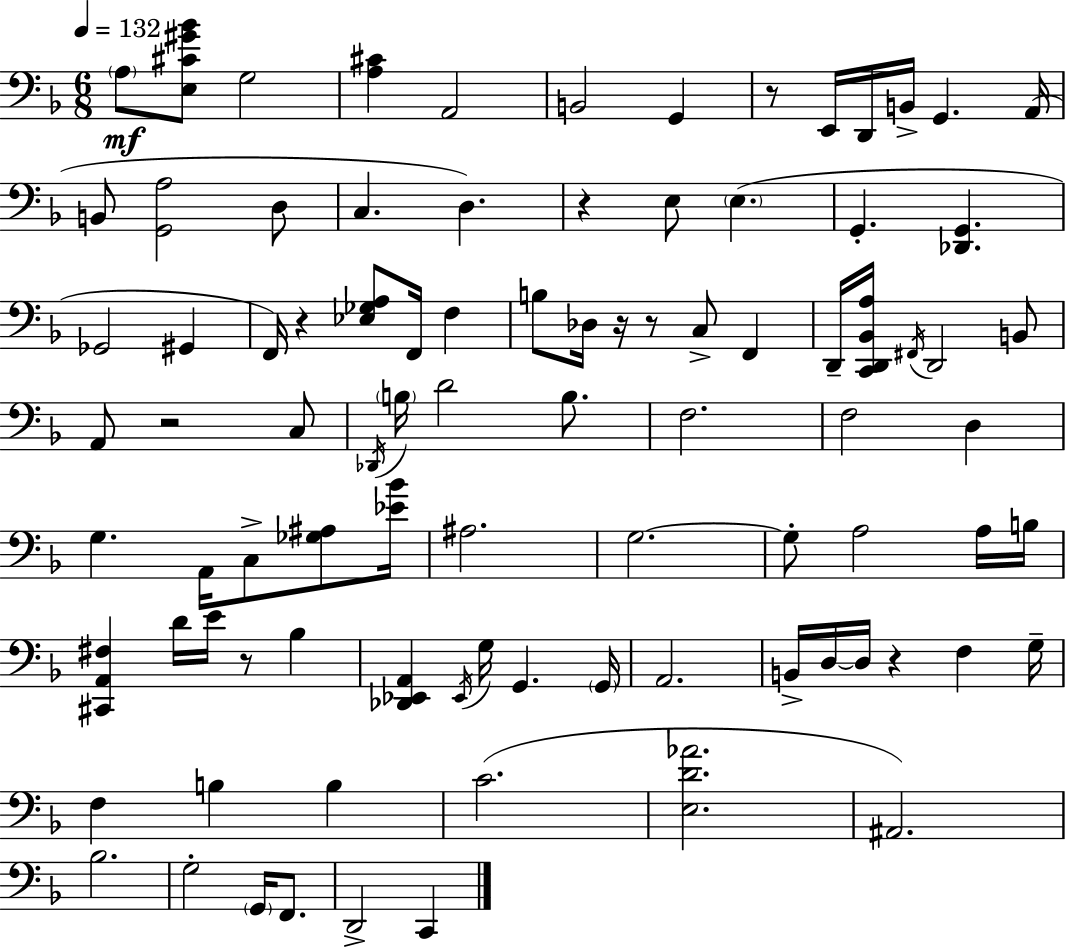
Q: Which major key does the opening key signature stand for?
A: F major